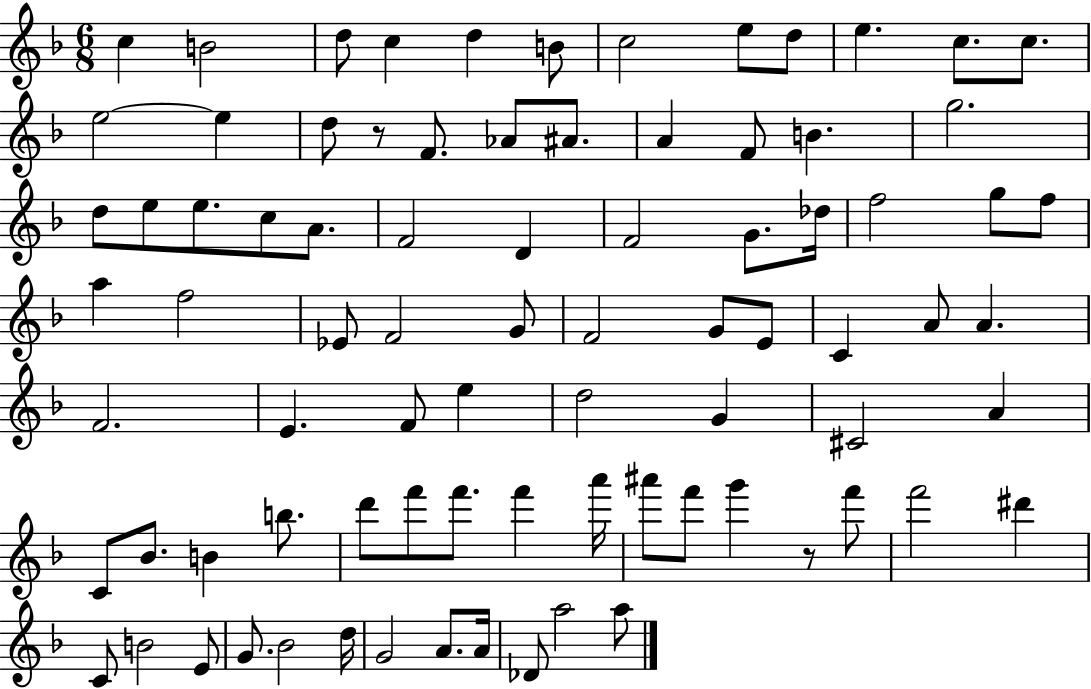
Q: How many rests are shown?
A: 2